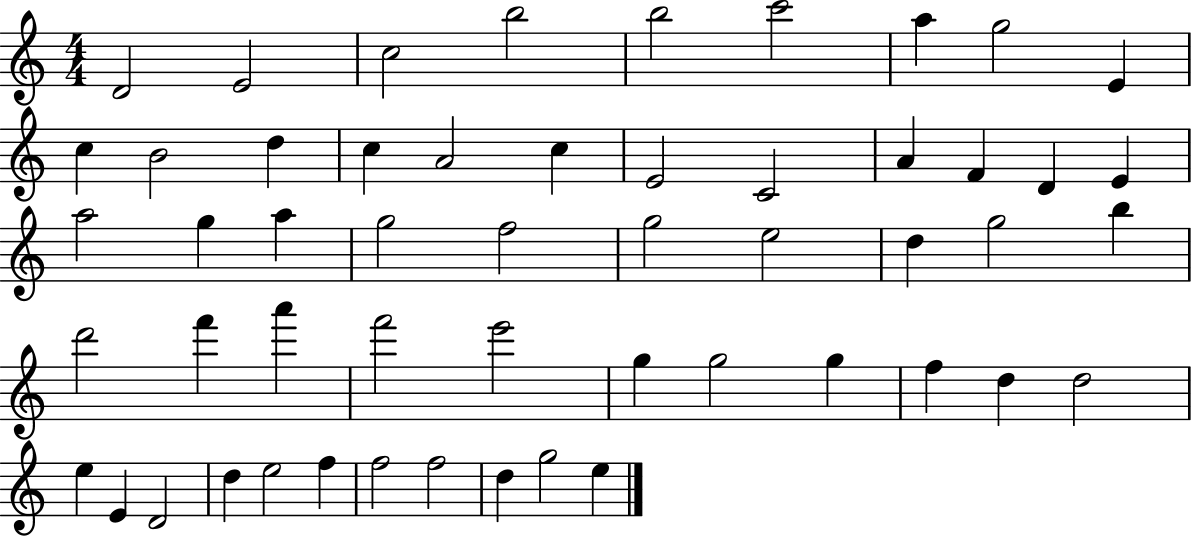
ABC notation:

X:1
T:
M:4/4
L:1/8
K:C
D4 E4 | c4 b4 | b4 c'4 | a2 g4 E2 |
c2 B4 d2 | c2 A4 c2 | E4 C4 | A2 F2 D2 E2 |
a4 g2 a2 | g4 f4 | g4 e4 | d2 g4 b2 |
d'4 f'2 a'2 | f'4 e'4 | g2 g4 g2 | f2 d2 d4 |
e2 E2 D4 | d2 e4 f2 | f4 f4 | d2 g4 e2 |]